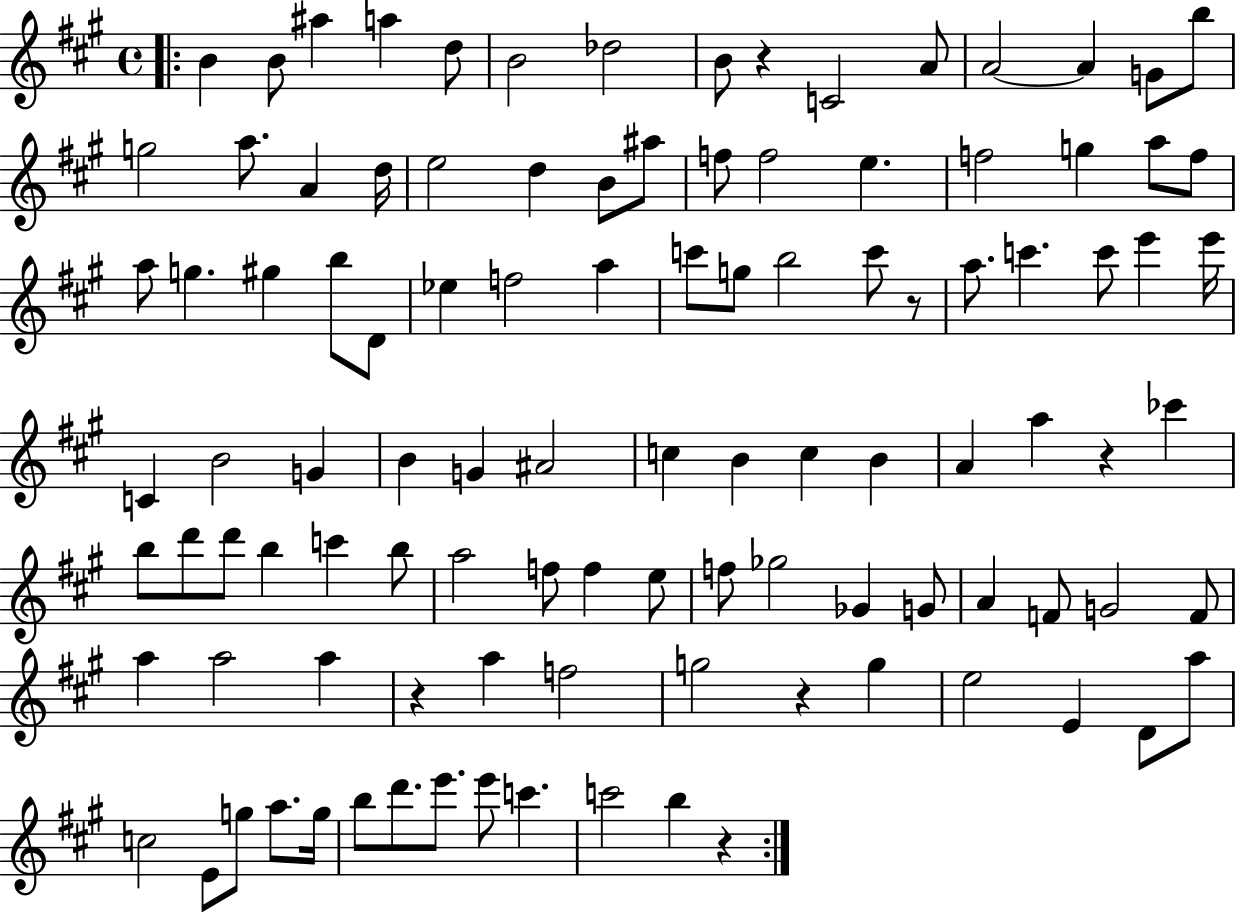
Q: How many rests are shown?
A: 6